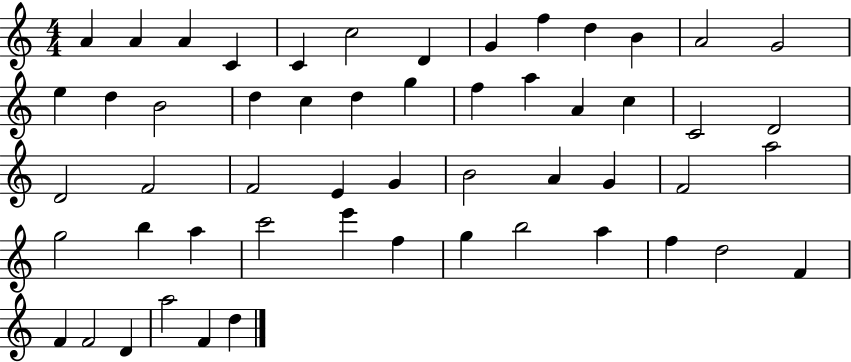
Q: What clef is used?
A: treble